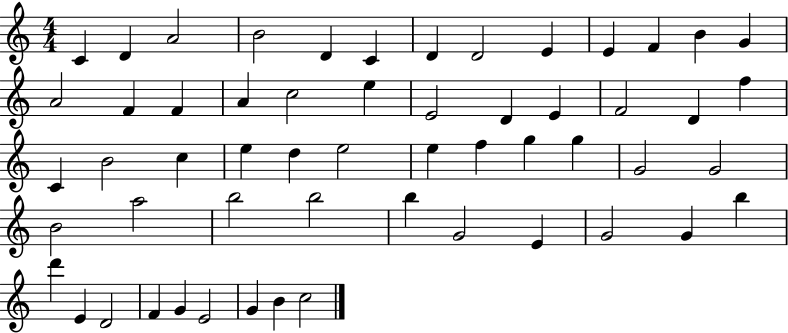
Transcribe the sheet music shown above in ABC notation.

X:1
T:
M:4/4
L:1/8
K:C
C2 D2 A4 | B4 D2 C2 | D2 D4 E2 | E2 F2 B2 G2 |
A4 F2 F2 | A2 c4 e2 | E4 D2 E2 | F4 D2 f2 |
C2 B4 c2 | e2 d2 e4 | e2 f2 g2 g2 | G4 G4 |
B4 a4 | b4 b4 | b2 G4 E2 | G4 G2 b2 |
d'2 E2 D4 | F2 G2 E4 | G2 B2 c4 |]